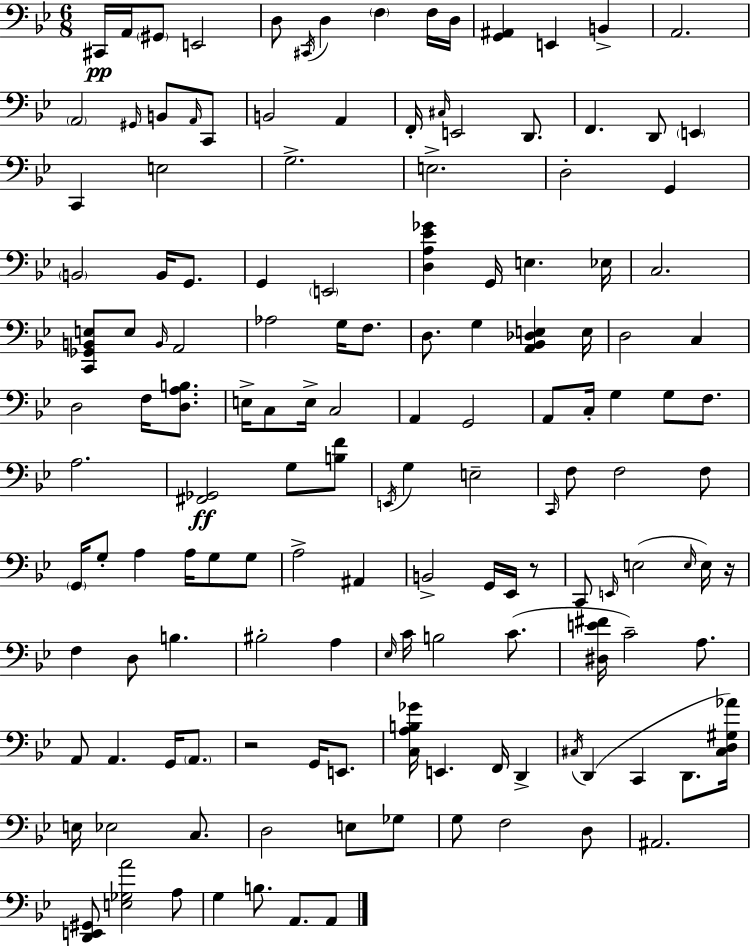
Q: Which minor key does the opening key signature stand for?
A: G minor